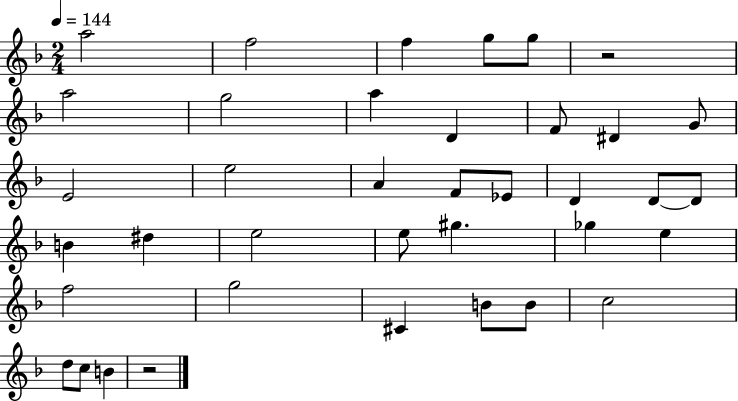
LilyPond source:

{
  \clef treble
  \numericTimeSignature
  \time 2/4
  \key f \major
  \tempo 4 = 144
  a''2 | f''2 | f''4 g''8 g''8 | r2 | \break a''2 | g''2 | a''4 d'4 | f'8 dis'4 g'8 | \break e'2 | e''2 | a'4 f'8 ees'8 | d'4 d'8~ d'8 | \break b'4 dis''4 | e''2 | e''8 gis''4. | ges''4 e''4 | \break f''2 | g''2 | cis'4 b'8 b'8 | c''2 | \break d''8 c''8 b'4 | r2 | \bar "|."
}